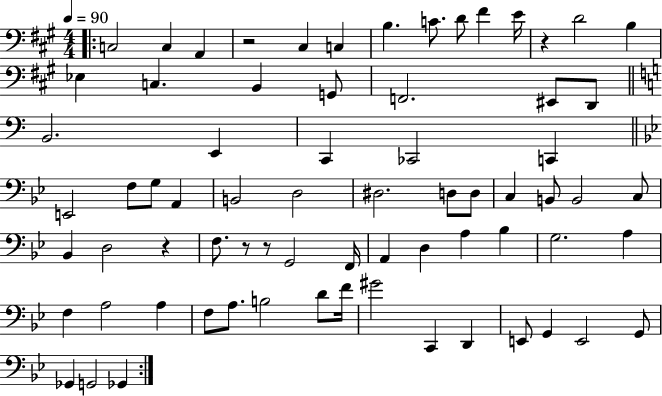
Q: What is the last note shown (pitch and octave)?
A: Gb2